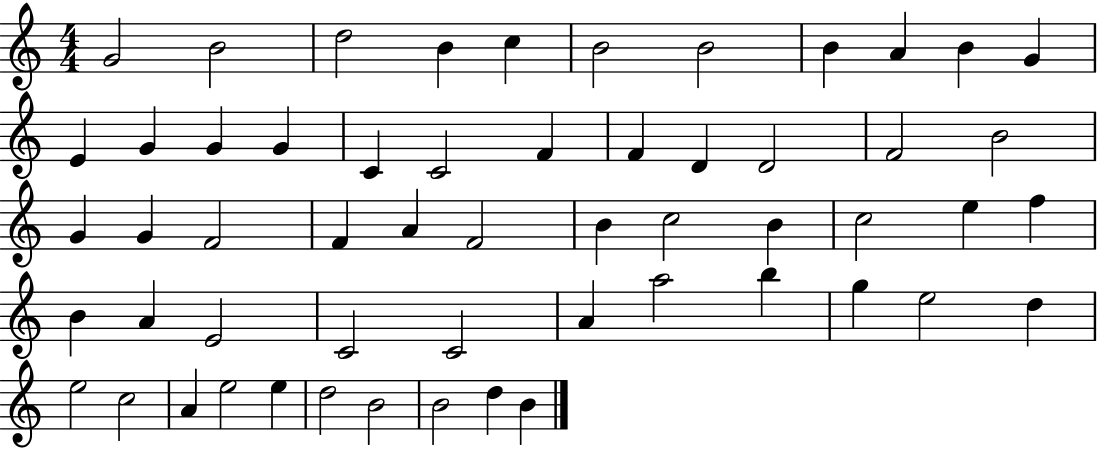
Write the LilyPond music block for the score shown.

{
  \clef treble
  \numericTimeSignature
  \time 4/4
  \key c \major
  g'2 b'2 | d''2 b'4 c''4 | b'2 b'2 | b'4 a'4 b'4 g'4 | \break e'4 g'4 g'4 g'4 | c'4 c'2 f'4 | f'4 d'4 d'2 | f'2 b'2 | \break g'4 g'4 f'2 | f'4 a'4 f'2 | b'4 c''2 b'4 | c''2 e''4 f''4 | \break b'4 a'4 e'2 | c'2 c'2 | a'4 a''2 b''4 | g''4 e''2 d''4 | \break e''2 c''2 | a'4 e''2 e''4 | d''2 b'2 | b'2 d''4 b'4 | \break \bar "|."
}